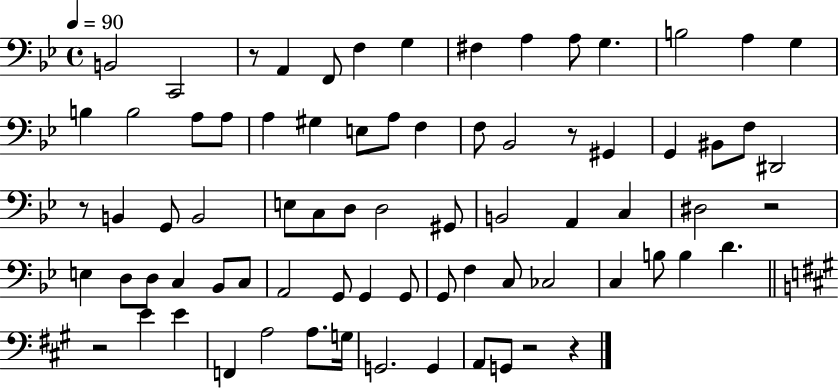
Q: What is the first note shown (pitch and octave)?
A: B2